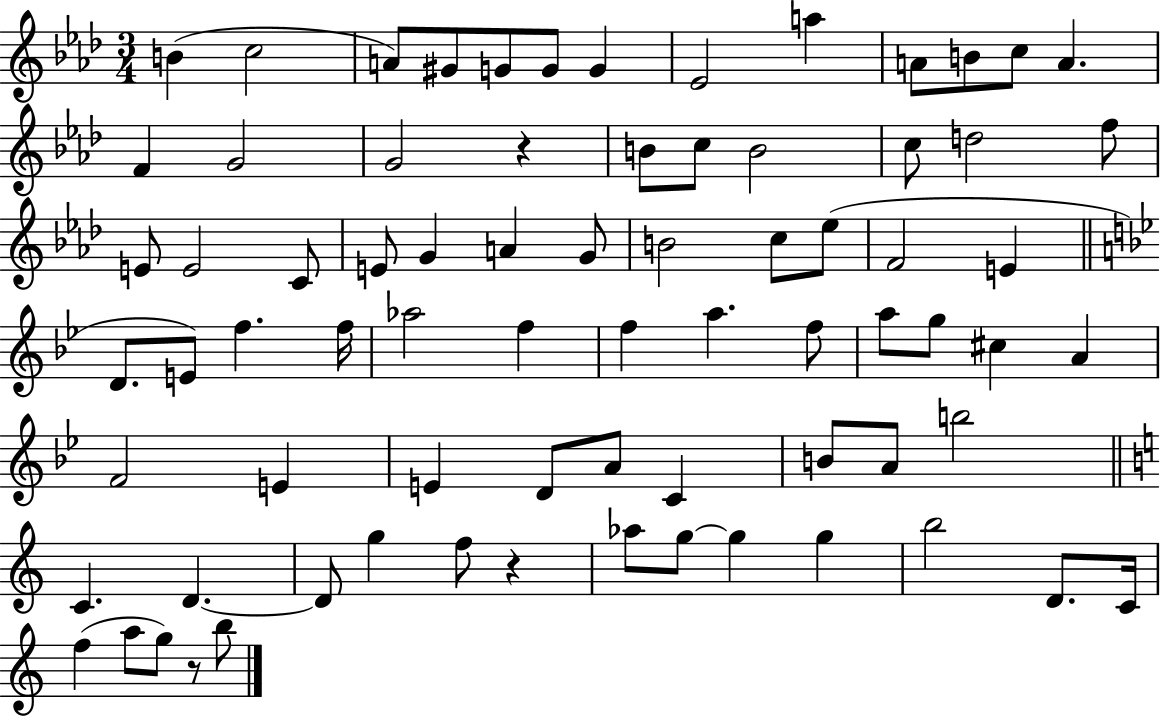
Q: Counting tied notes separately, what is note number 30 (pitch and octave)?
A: B4